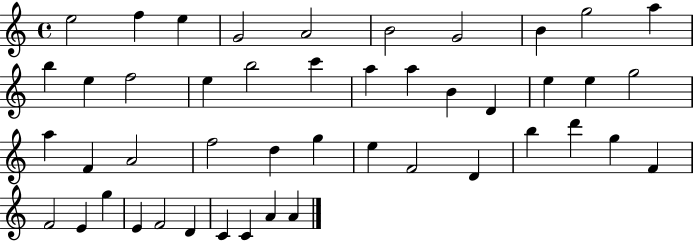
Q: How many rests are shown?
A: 0